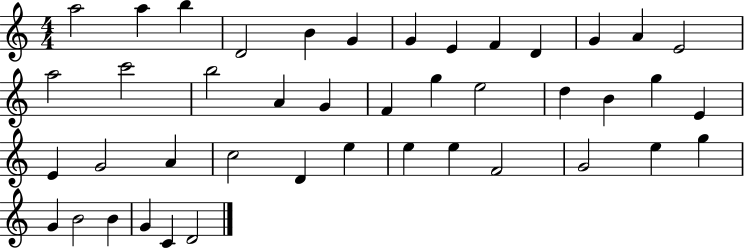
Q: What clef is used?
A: treble